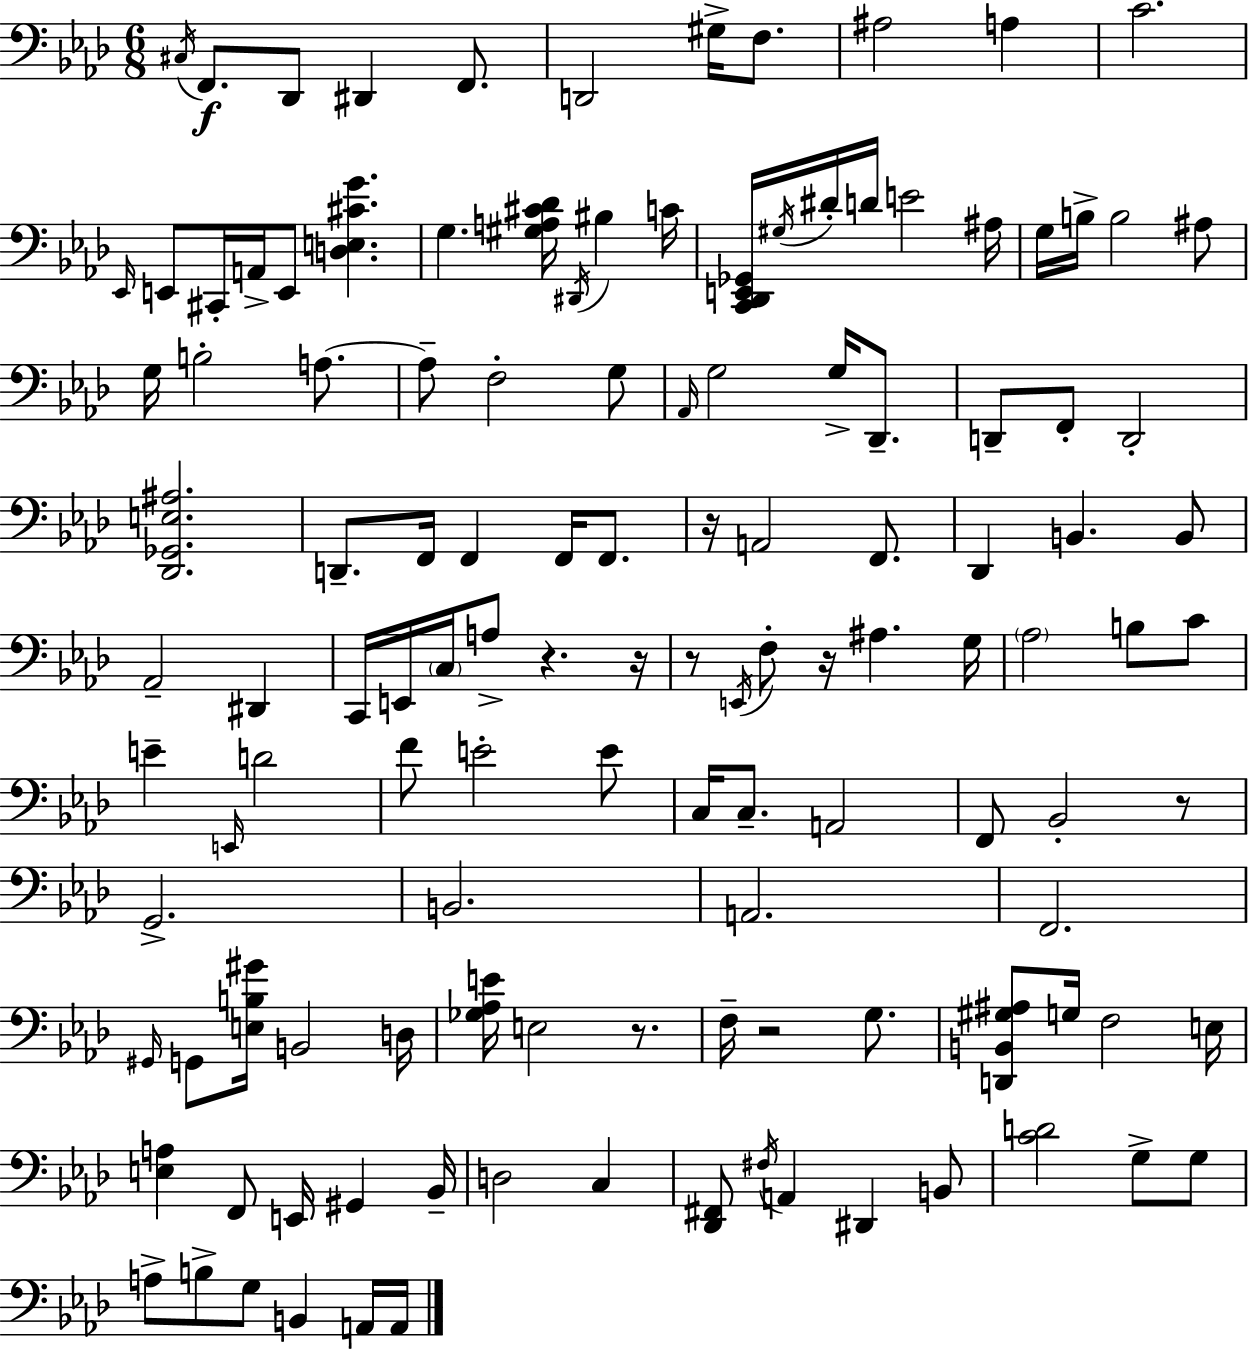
{C#3/s} F2/e. Db2/e D#2/q F2/e. D2/h G#3/s F3/e. A#3/h A3/q C4/h. {Eb2/s} E2/e C#2/s A2/s E2/e [D3,E3,C#4,G4]/q. G3/q. [G#3,A3,C#4,Db4]/s {D#2/s} B#3/q C4/s [C2,Db2,E2,Gb2]/s {G#3/s} D#4/s D4/s E4/h A#3/s G3/s B3/s B3/h A#3/e G3/s B3/h A3/e. A3/e F3/h G3/e {Ab2/s} G3/h G3/s Db2/e. D2/e F2/e D2/h [Db2,Gb2,E3,A#3]/h. D2/e. F2/s F2/q F2/s F2/e. R/s A2/h F2/e. Db2/q B2/q. B2/e Ab2/h D#2/q C2/s E2/s C3/s A3/e R/q. R/s R/e {E2/s} F3/e R/s A#3/q. G3/s Ab3/h B3/e C4/e E4/q {E2/s} D4/h F4/e E4/h E4/e C3/s C3/e. A2/h F2/e Bb2/h R/e G2/h. B2/h. A2/h. F2/h. {G#2/s} G2/e [E3,B3,G#4]/s B2/h D3/s [Gb3,Ab3,E4]/s E3/h R/e. F3/s R/h G3/e. [D2,B2,G#3,A#3]/e G3/s F3/h E3/s [E3,A3]/q F2/e E2/s G#2/q Bb2/s D3/h C3/q [Db2,F#2]/e {F#3/s} A2/q D#2/q B2/e [C4,D4]/h G3/e G3/e A3/e B3/e G3/e B2/q A2/s A2/s